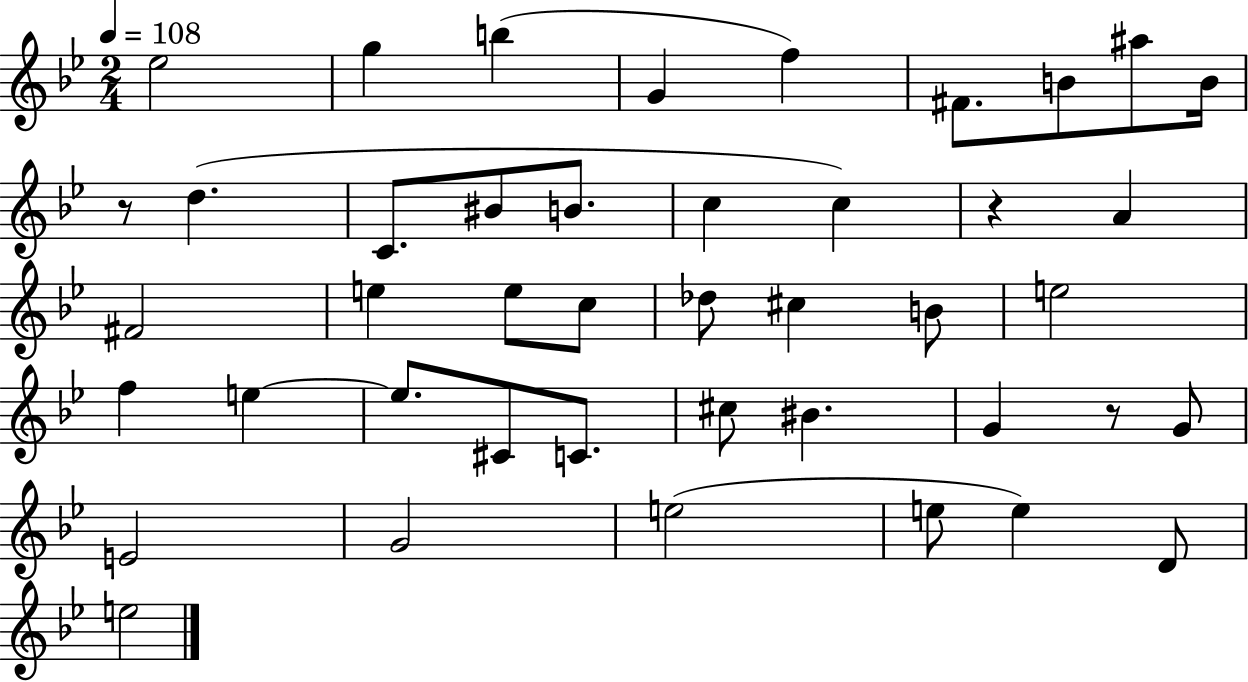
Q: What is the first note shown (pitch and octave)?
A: Eb5